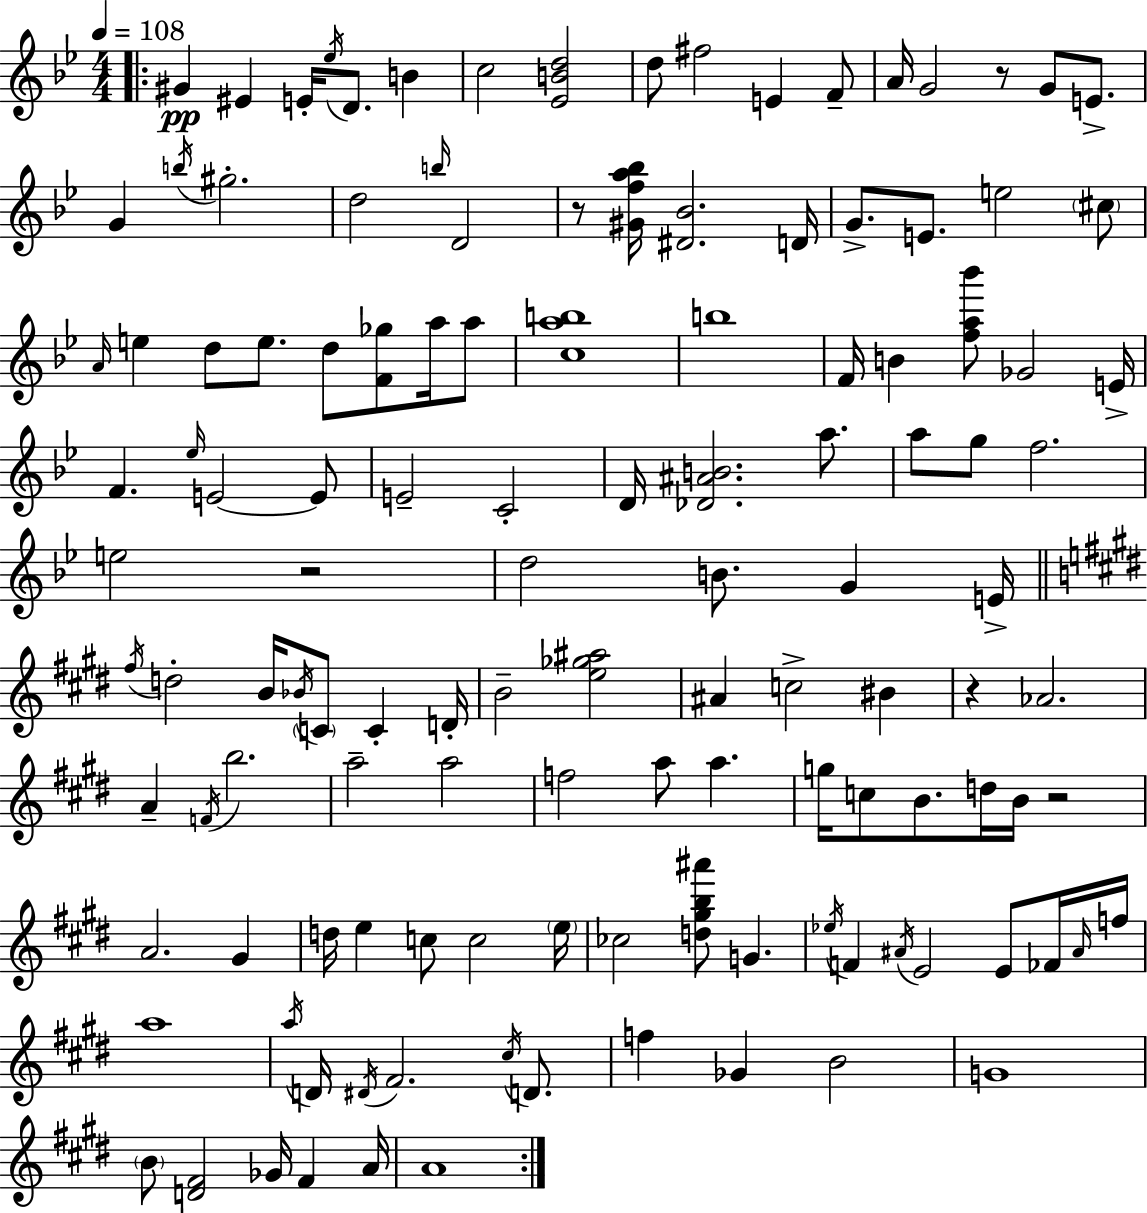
{
  \clef treble
  \numericTimeSignature
  \time 4/4
  \key bes \major
  \tempo 4 = 108
  \repeat volta 2 { \bar ".|:" gis'4\pp eis'4 e'16-. \acciaccatura { ees''16 } d'8. b'4 | c''2 <ees' b' d''>2 | d''8 fis''2 e'4 f'8-- | a'16 g'2 r8 g'8 e'8.-> | \break g'4 \acciaccatura { b''16 } gis''2.-. | d''2 \grace { b''16 } d'2 | r8 <gis' f'' a'' bes''>16 <dis' bes'>2. d'16 | g'8.-> e'8. e''2 \parenthesize cis''8 | \break \grace { a'16 } e''4 d''8 e''8. d''8 <f' ges''>8 a''16 a''8 | <c'' a'' b''>1 | b''1 | f'16 b'4 <f'' a'' bes'''>8 ges'2 e'16-> | \break f'4. \grace { ees''16 } e'2~ e'8 | e'2-- c'2-. | d'16 <des' ais' b'>2. a''8. | a''8 g''8 f''2. | \break e''2 r2 | d''2 b'8. g'4 e'16-> | \bar "||" \break \key e \major \acciaccatura { fis''16 } d''2-. b'16 \acciaccatura { bes'16 } \parenthesize c'8 c'4-. d'16-. | b'2-- <e'' ges'' ais''>2 | ais'4 c''2-> bis'4 | r4 aes'2. | \break a'4-- \acciaccatura { f'16 } b''2. | a''2-- a''2 | f''2 a''8 a''4. | g''16 c''8 b'8. d''16 b'16 r2 | \break a'2. gis'4 | d''16 e''4 c''8 c''2 \parenthesize e''16 | ces''2 <d'' gis'' b'' ais'''>8 g'4. | \acciaccatura { ees''16 } f'4 \acciaccatura { ais'16 } e'2 e'8 fes'16 \grace { ais'16 } f''16 | \break a''1 | \acciaccatura { a''16 } d'16 \acciaccatura { dis'16 } fis'2. \acciaccatura { cis''16 } d'8. | f''4 ges'4 b'2 | g'1 | \break \parenthesize b'8 <d' fis'>2 ges'16 fis'4 a'16 | a'1 | }
}